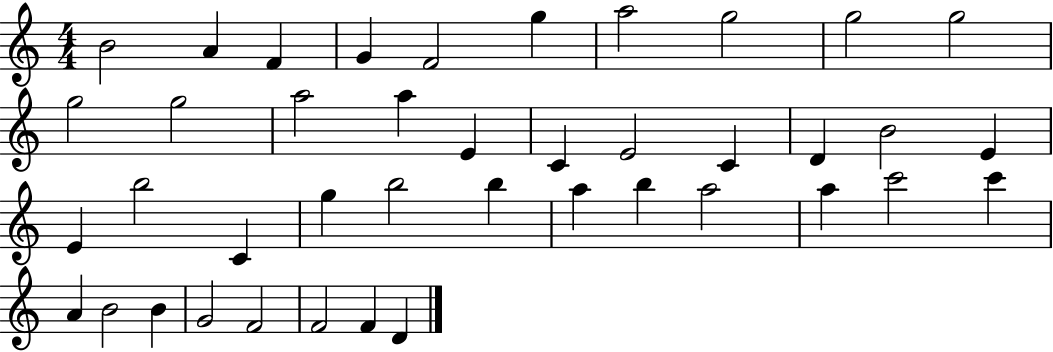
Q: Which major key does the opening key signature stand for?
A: C major